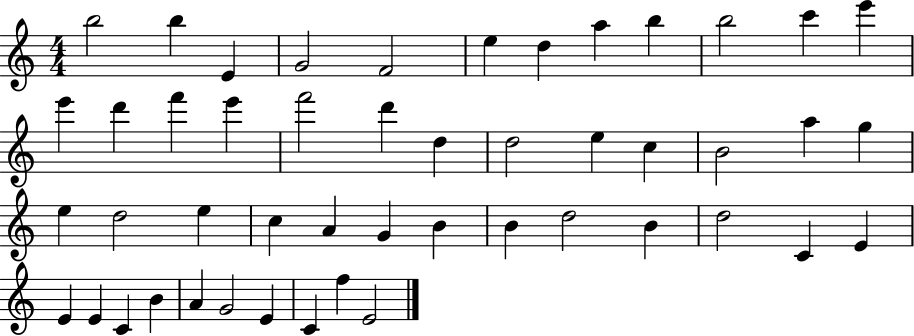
{
  \clef treble
  \numericTimeSignature
  \time 4/4
  \key c \major
  b''2 b''4 e'4 | g'2 f'2 | e''4 d''4 a''4 b''4 | b''2 c'''4 e'''4 | \break e'''4 d'''4 f'''4 e'''4 | f'''2 d'''4 d''4 | d''2 e''4 c''4 | b'2 a''4 g''4 | \break e''4 d''2 e''4 | c''4 a'4 g'4 b'4 | b'4 d''2 b'4 | d''2 c'4 e'4 | \break e'4 e'4 c'4 b'4 | a'4 g'2 e'4 | c'4 f''4 e'2 | \bar "|."
}